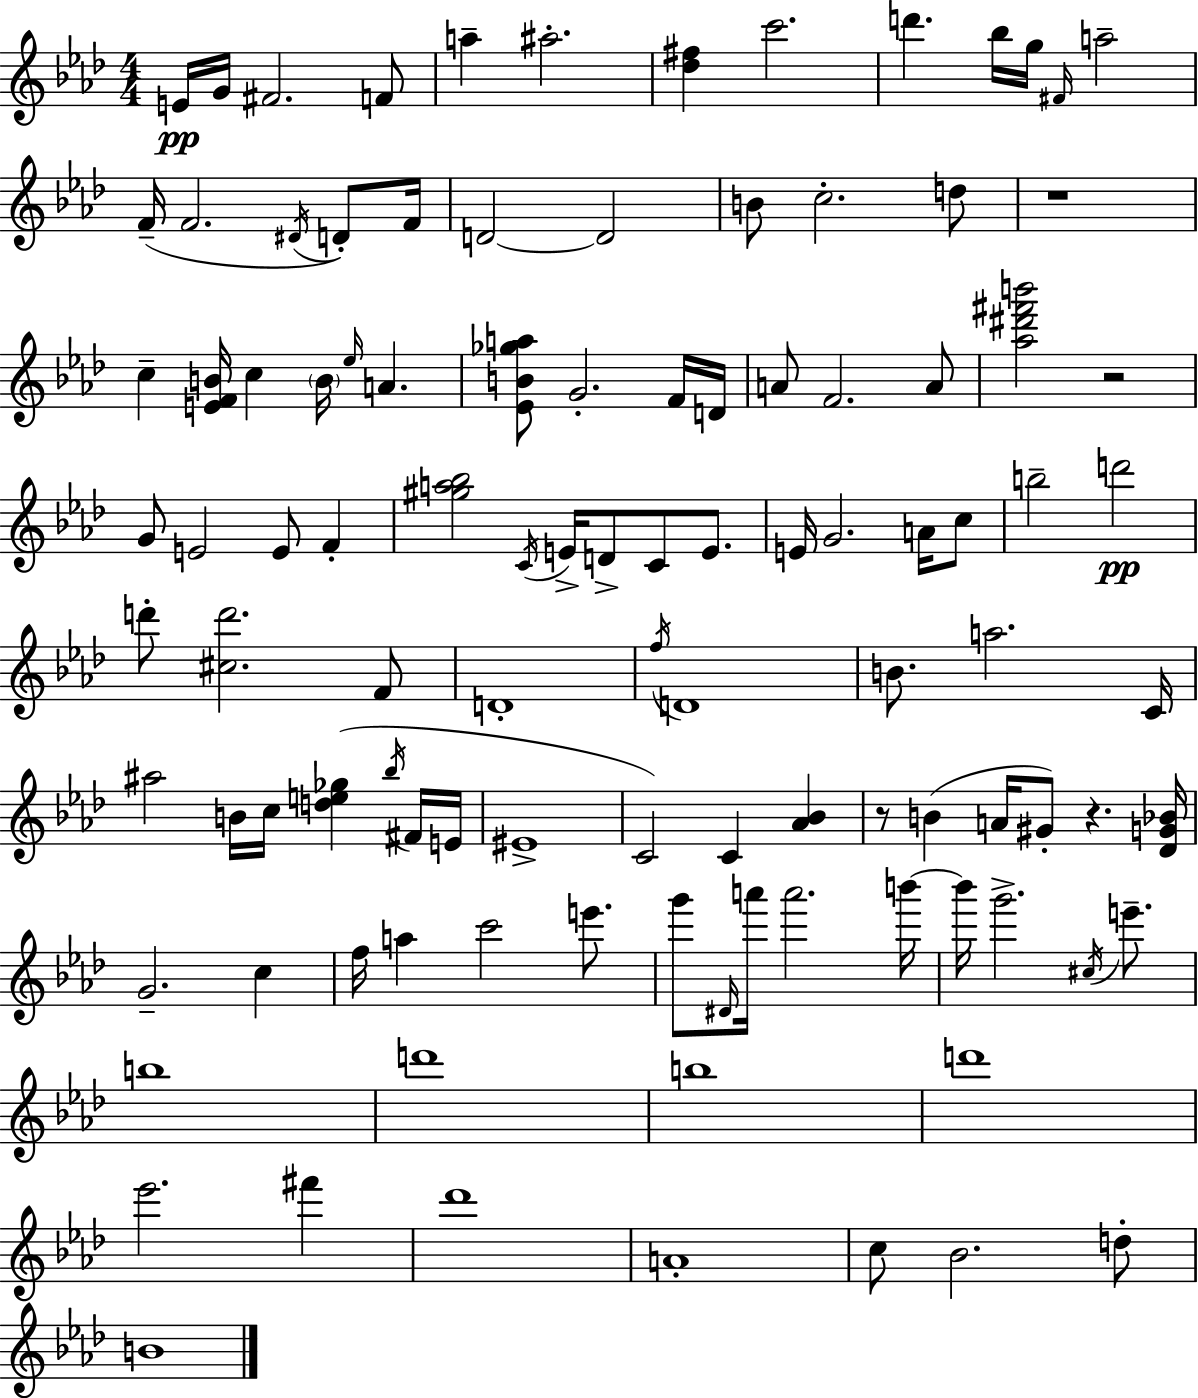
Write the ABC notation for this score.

X:1
T:
M:4/4
L:1/8
K:Ab
!pp!=E/2 G/2 ^F6 =F | !tenuto!=a2 .^a6 | [d^f]2 c'6 | =d'3 b/2 g/2 {^F/2} !tenuto!=a4 |
(!tenuto!F/2 F6 {/^D/2} .=D) F/2 | =D4- =D4 | =B .c6 =d | z8 |
!tenuto!c2 [=EF=B]/2 c2 =B/2 {_e/2} =A3 | [E=B_g=a] .=G6 F/2 =D/2 | =A F6 =A | [a^d'^f'=b']4 z4 |
G =E4 =E .F2 | [^g=ab]4 {/C/2} !accent!=E/2 !accent!=D C =E3/2 | =E/2 G6 =A/2 c | !tenuto!=b4 !pp!=d'4 |
.=d' [^c=d']6 F | .=D8 | {/f/2} =D8 | =B3/2 =a6 C/2 |
^a4 =B/2 c/2 ([=d=e_g]2 {/_b/2} ^F/2 =E/2 | !accent!^E8 | C4) C2 [AB]2 | z (=B2 =A/2 .^G) z3 [D=G_B]/2 |
!tenuto!G6 c2 | f/2 =a2 c'4 =e'3/2 | g' {^D/2} =a'/2 =a'6 =b'/2- | =b'/2 !accent!g'6 {/^c/2} !tenuto!=e'3/2 |
=b8 | =d'8 | =b8 | =d'8 |
e'6 ^f'2 | d'8 | .=A8 | c B6 .=d |
=B8 |]